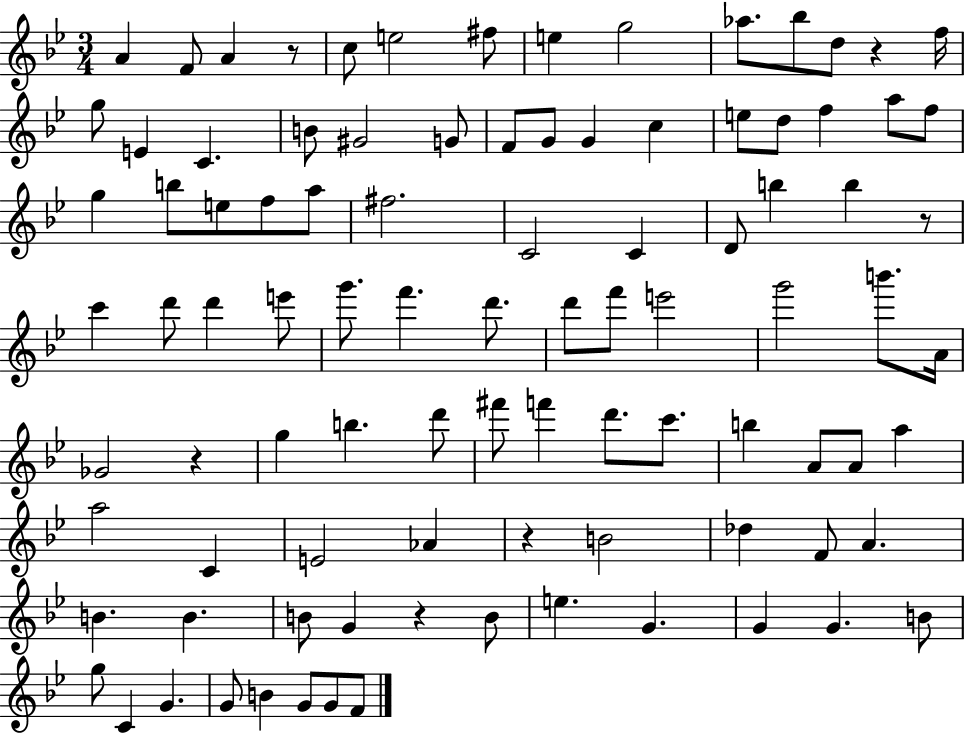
A4/q F4/e A4/q R/e C5/e E5/h F#5/e E5/q G5/h Ab5/e. Bb5/e D5/e R/q F5/s G5/e E4/q C4/q. B4/e G#4/h G4/e F4/e G4/e G4/q C5/q E5/e D5/e F5/q A5/e F5/e G5/q B5/e E5/e F5/e A5/e F#5/h. C4/h C4/q D4/e B5/q B5/q R/e C6/q D6/e D6/q E6/e G6/e. F6/q. D6/e. D6/e F6/e E6/h G6/h B6/e. A4/s Gb4/h R/q G5/q B5/q. D6/e F#6/e F6/q D6/e. C6/e. B5/q A4/e A4/e A5/q A5/h C4/q E4/h Ab4/q R/q B4/h Db5/q F4/e A4/q. B4/q. B4/q. B4/e G4/q R/q B4/e E5/q. G4/q. G4/q G4/q. B4/e G5/e C4/q G4/q. G4/e B4/q G4/e G4/e F4/e